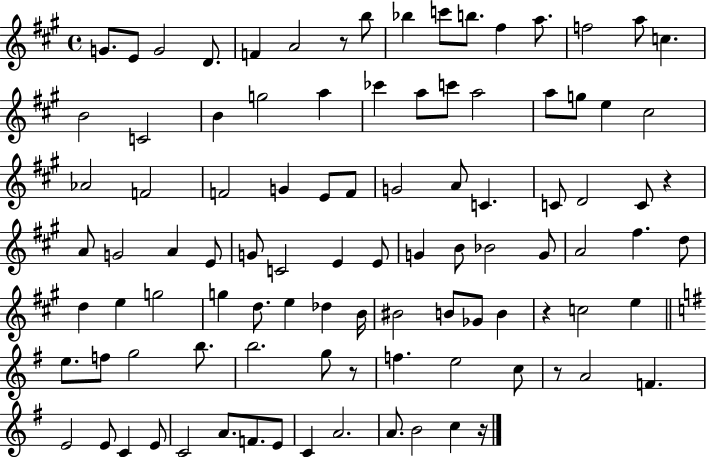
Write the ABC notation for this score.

X:1
T:
M:C
L:1/8
K:A
=G3/2 E =G4 D3/2 | =F2 A4 z b | _b2 =c' =b3/2 f2 a3/2 | =f4 a =c3 |
B4 =C4 | B2 =g4 a2 | _c'2 a =c' a4 | a =g e2 c4 |
_A4 =F4 | =F4 =G2 E =F | =G4 A =C3 | =C D4 =C z2 |
A =G4 A2 E | =G =C4 E2 E | =G2 B _B4 =G | A4 f3 d |
d2 e2 =g4 | =g2 d3/2 e2 _d2 B/2 | ^B4 =B _G =B2 | z2 =c4 e2 ||
K:Em
e3/2 =f g4 b3/2 | b6 g z | =f3 e4 c | z A4 =F3 |
E4 E C2 E | C4 A3/2 =F3/2 E | C2 A6 | A3/2 B4 c2 z/2 |]